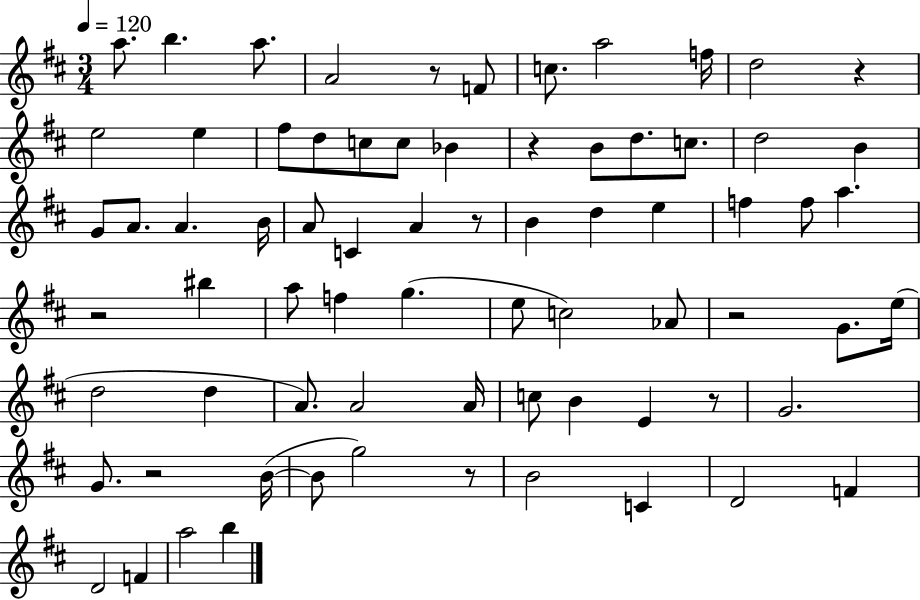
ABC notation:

X:1
T:
M:3/4
L:1/8
Q:1/4=120
K:D
a3/2 b3 a3/2 | A4 z =F | =c3/2 a4 =f/2 | d4 z2 |
e4 e2 | f d =c =c _B2 | z2 B d3/2 =c3/2 | d4 B2 |
G A3/2 A3 B/2 | A =C2 A2 z | B2 d2 e2 | =f2 =f a3 |
z4 ^b2 | a =f2 (g3 | e =c4) _A | z4 G3/2 (e/2 |
d4 d2 | A3/2) A4 A/2 | =c B2 E2 z | G6 |
G3/2 z4 (B/2- | B g4) z | B4 =C2 | D4 =F2 |
D4 =F2 | a4 b2 |]